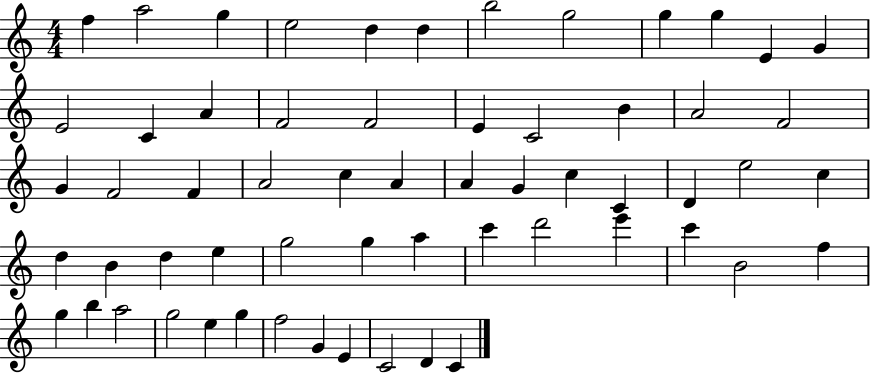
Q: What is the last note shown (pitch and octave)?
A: C4